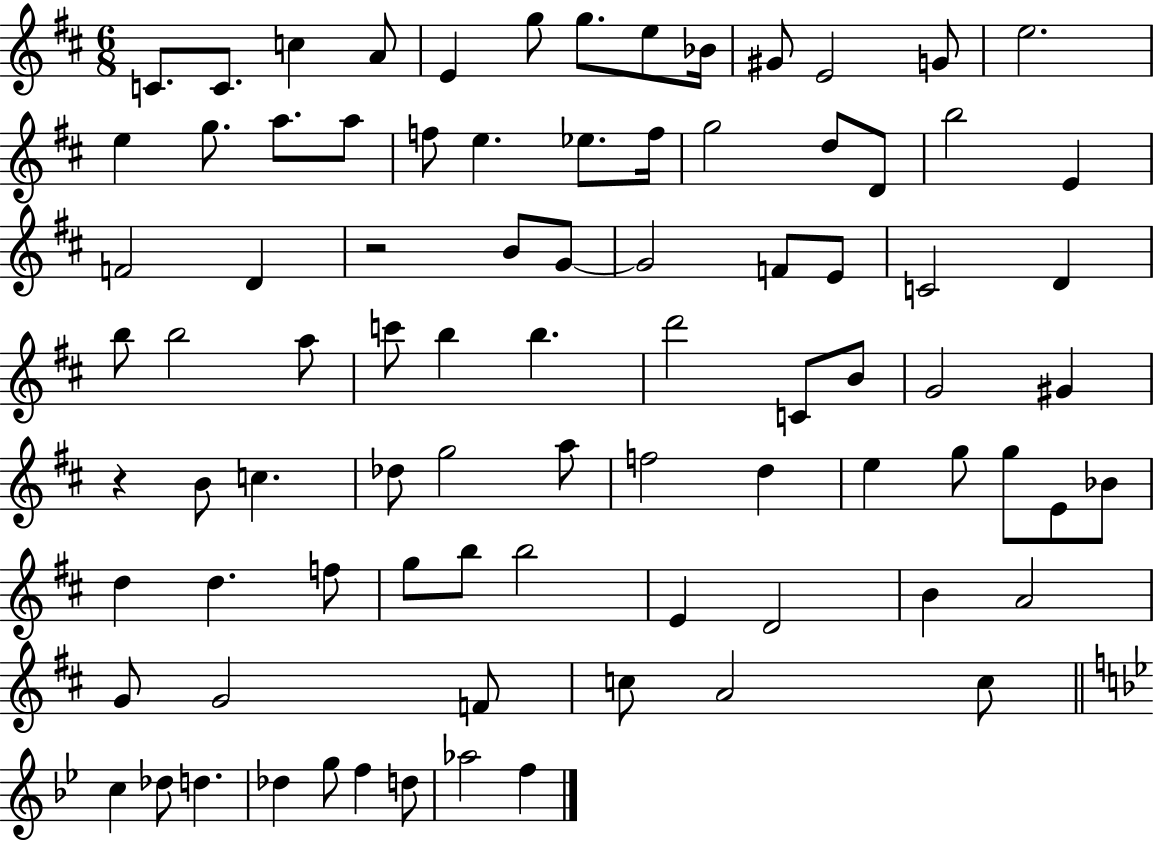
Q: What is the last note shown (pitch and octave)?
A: F5